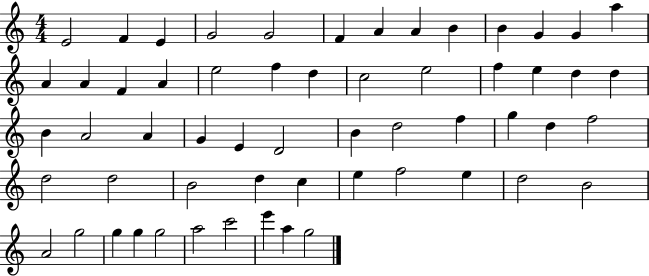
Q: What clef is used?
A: treble